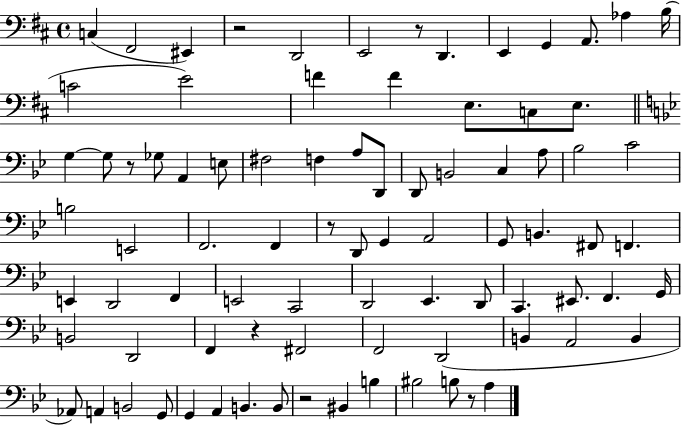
X:1
T:
M:C
L:1/8
K:D clef=bass
(=C,2 F,,4 ^E,,2) | z4 D,,4 | E,,4 z D,,3 | E,,2 G,,2 A,,3/2 _A,2 (B,/2 |
=C4 E4) | =F2 =F2 E,3/2 =C, E,3/2 ||
K:Gm clef=bass
G,2- G, z _G, A,,2 =E, | ^F,4 =F,2 A, D,, | D,, =B,,4 C,2 A, | B,4 C4 |
=B,4 =E,,4 | F,,6 F,,2 | z D,, G,,2 A,,4 | G,, =B,,3 ^F,, =F,,3 |
=E,,2 D,,4 F,,2 | =E,,4 C,,4 | D,,4 E,,3 D,, | C,,3 ^E,,3/2 F,,3 G,,/2 |
=B,,4 D,,4 | F,,2 z2 ^F,,4 | F,,4 (D,,4 | =B,,2 A,,4 =B,,2 |
_A,,) =A,,2 =B,,4 G,, | G,,2 A,,2 =B,,3 =B,, | z4 ^B,,2 =B,2 | ^B,4 =B, z A,2 |]